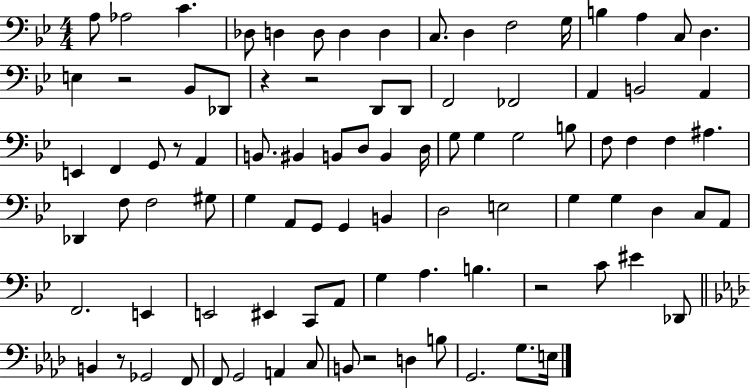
A3/e Ab3/h C4/q. Db3/e D3/q D3/e D3/q D3/q C3/e. D3/q F3/h G3/s B3/q A3/q C3/e D3/q. E3/q R/h Bb2/e Db2/e R/q R/h D2/e D2/e F2/h Fb2/h A2/q B2/h A2/q E2/q F2/q G2/e R/e A2/q B2/e. B#2/q B2/e D3/e B2/q D3/s G3/e G3/q G3/h B3/e F3/e F3/q F3/q A#3/q. Db2/q F3/e F3/h G#3/e G3/q A2/e G2/e G2/q B2/q D3/h E3/h G3/q G3/q D3/q C3/e A2/e F2/h. E2/q E2/h E#2/q C2/e A2/e G3/q A3/q. B3/q. R/h C4/e E#4/q Db2/e B2/q R/e Gb2/h F2/e F2/e G2/h A2/q C3/e B2/e R/h D3/q B3/e G2/h. G3/e. E3/s